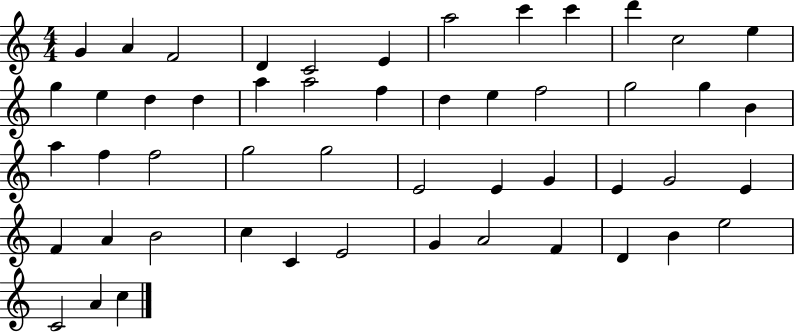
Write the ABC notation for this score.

X:1
T:
M:4/4
L:1/8
K:C
G2 A2 F4 | D2 C4 E2 | a4 c'2 c'2 | d'2 c4 e2 |
g2 e2 d2 d2 | a2 a4 f2 | d2 e2 f4 | g4 g2 B2 |
a2 f2 f4 | g4 g4 | E4 E2 G2 | E2 G4 E2 |
F2 A2 B4 | c2 C2 E4 | G2 A4 F2 | D2 B2 e4 |
C4 A2 c2 |]